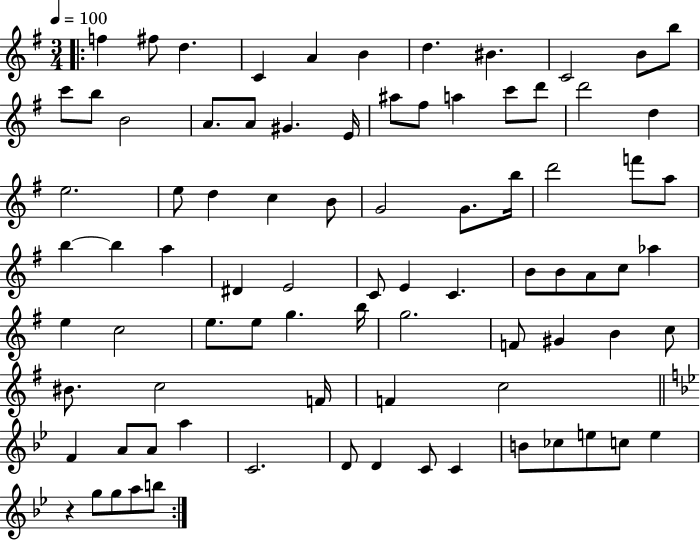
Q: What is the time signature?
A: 3/4